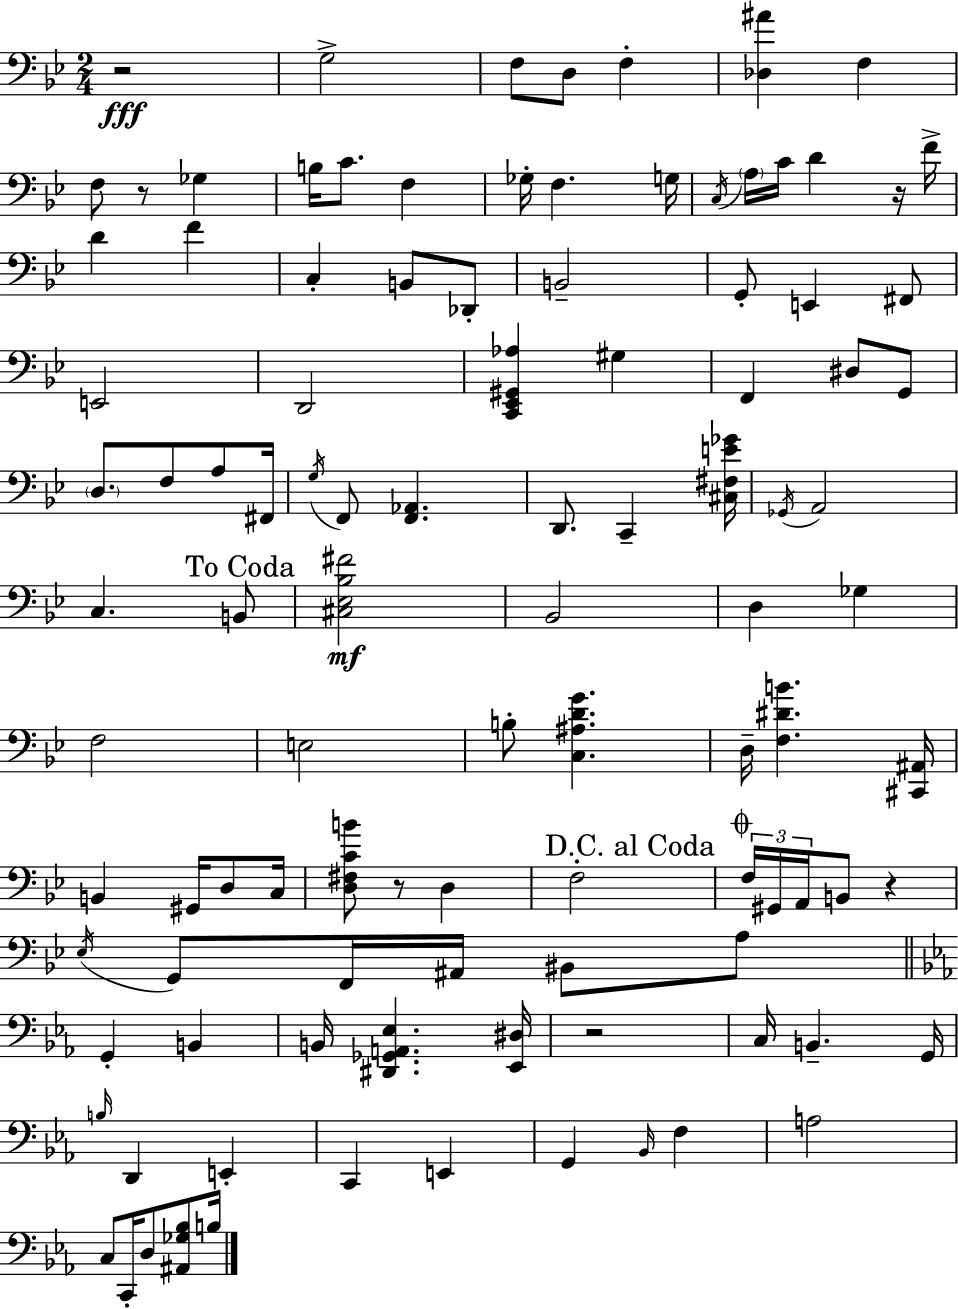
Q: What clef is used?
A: bass